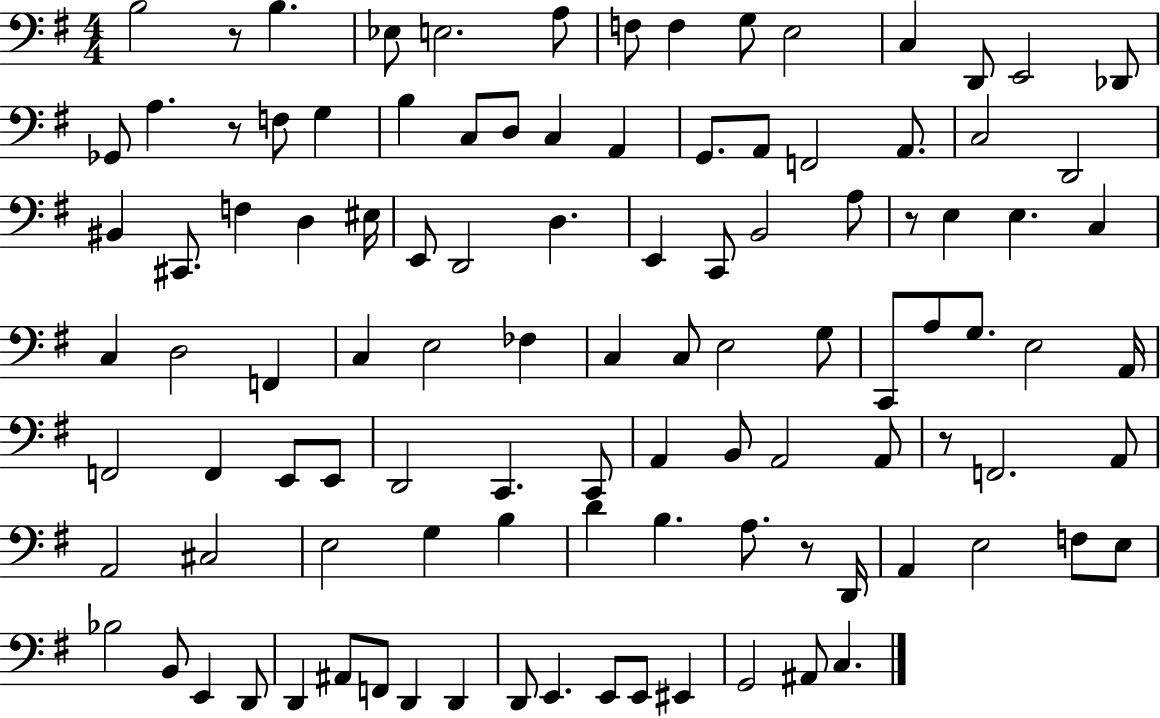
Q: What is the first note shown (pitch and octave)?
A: B3